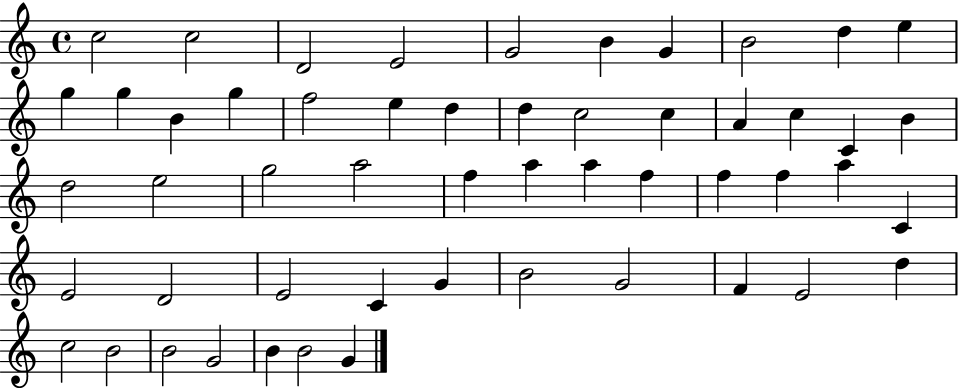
{
  \clef treble
  \time 4/4
  \defaultTimeSignature
  \key c \major
  c''2 c''2 | d'2 e'2 | g'2 b'4 g'4 | b'2 d''4 e''4 | \break g''4 g''4 b'4 g''4 | f''2 e''4 d''4 | d''4 c''2 c''4 | a'4 c''4 c'4 b'4 | \break d''2 e''2 | g''2 a''2 | f''4 a''4 a''4 f''4 | f''4 f''4 a''4 c'4 | \break e'2 d'2 | e'2 c'4 g'4 | b'2 g'2 | f'4 e'2 d''4 | \break c''2 b'2 | b'2 g'2 | b'4 b'2 g'4 | \bar "|."
}